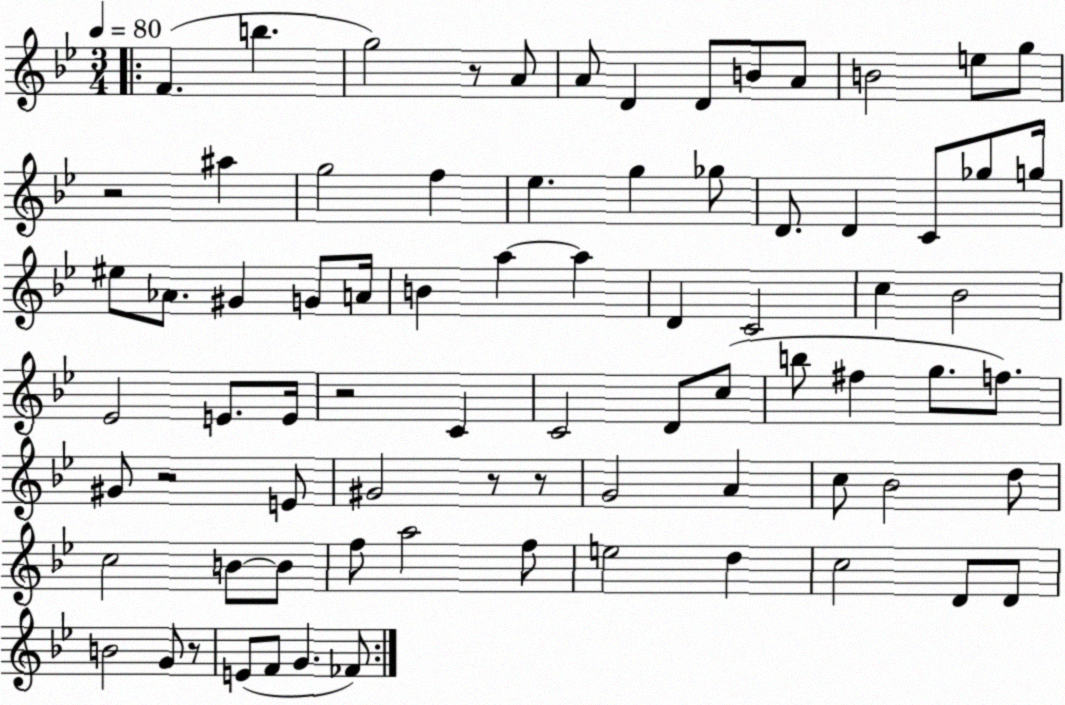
X:1
T:
M:3/4
L:1/8
Q:1/4=80
K:Bb
|: (F3 =b3 | g4) z A | A D2 D =B A | =B4 =e g |
z4 ^a2 | g4 f2 | e3 g2 _g | D3/2 D2 C _g =g/2 |
^e _A3/2 ^G2 =G =A/2 | =B2 a2- a2 | D2 C4 | c2 B4 |
E4 =E3/2 =E/2 | z4 C2 | C4 D (c | =b ^f2 g3/2 =f3/2) |
^G z4 =E | ^G4 z z | G4 A2 | c B4 d |
c4 =B- =B | f a4 f | =e4 d2 | c4 D D |
=B4 G z | (=E F G3 _F) :|